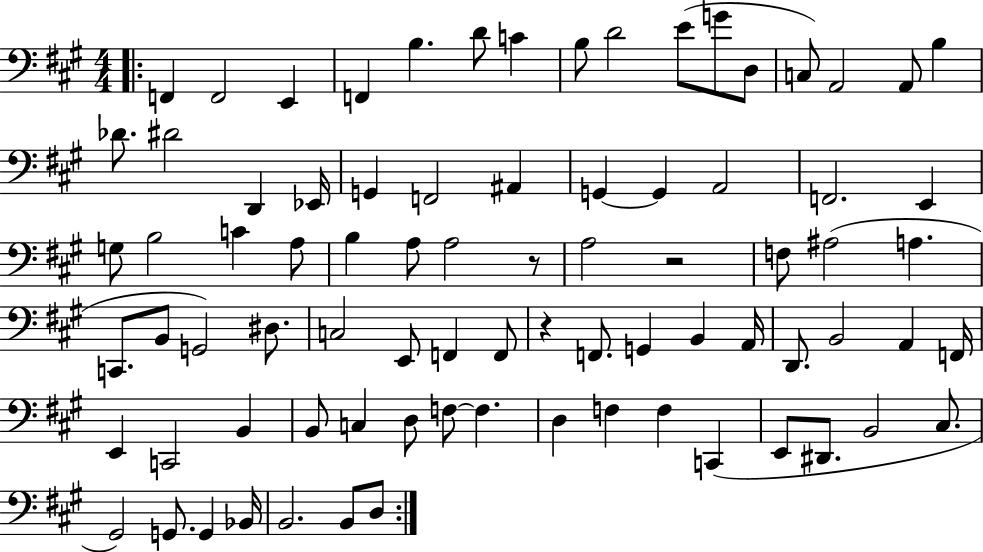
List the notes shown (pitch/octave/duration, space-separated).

F2/q F2/h E2/q F2/q B3/q. D4/e C4/q B3/e D4/h E4/e G4/e D3/e C3/e A2/h A2/e B3/q Db4/e. D#4/h D2/q Eb2/s G2/q F2/h A#2/q G2/q G2/q A2/h F2/h. E2/q G3/e B3/h C4/q A3/e B3/q A3/e A3/h R/e A3/h R/h F3/e A#3/h A3/q. C2/e. B2/e G2/h D#3/e. C3/h E2/e F2/q F2/e R/q F2/e. G2/q B2/q A2/s D2/e. B2/h A2/q F2/s E2/q C2/h B2/q B2/e C3/q D3/e F3/e F3/q. D3/q F3/q F3/q C2/q E2/e D#2/e. B2/h C#3/e. G#2/h G2/e. G2/q Bb2/s B2/h. B2/e D3/e